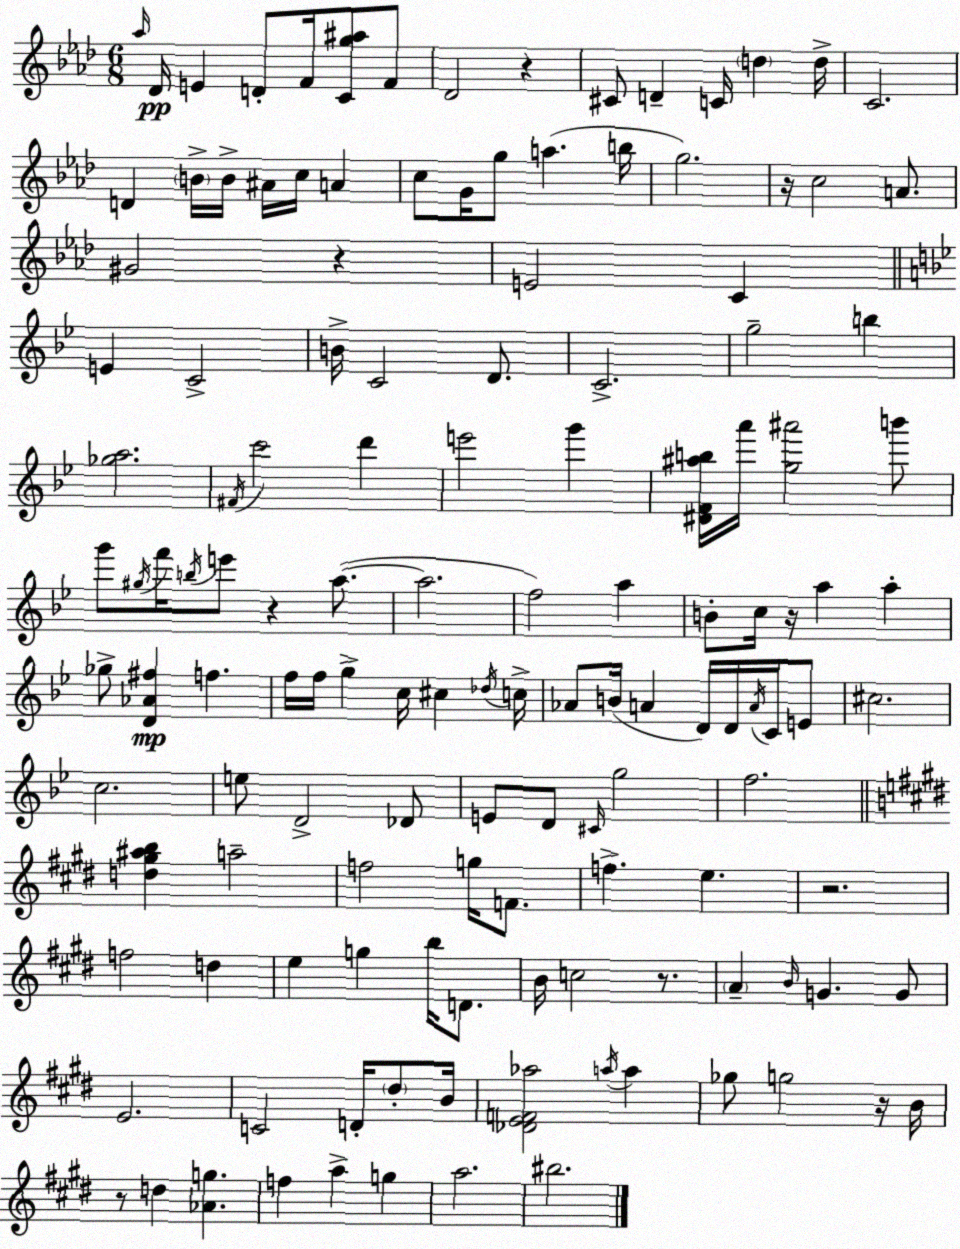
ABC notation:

X:1
T:
M:6/8
L:1/8
K:Ab
{a/2} !pp!D/2 =E2 .=D F/2 [Cg^a] F | D4 z2 | ^C !tenuto!=D2 =C/2 =d2 !accent!=d/2 | C6 |
=D2 !accent!=B/2 !accent!=B/2 ^A/2 c/2 =A2 | c G/2 g (=a3 =b/2 | g6) | z/2 c4 =A3/2 |
^G4 z2 | =E4 C2 ||
K:Bb
=E2 !accent!C4 | !accent!=B/2 C4 D3/2 | !accent!C6 | !tenuto!g4 =b2 |
[_ga]6 | {/^F/2} c'4 d'2 | =e'4 g'2 | [^DF^a=b]/2 =a'/2 [g^a']4 =b' |
g' {/^g/2} f'/2 {/=b/2} =e' z2 (a3/2- | a6 | f4) a2 | .=B c/2 z/2 a2 .a2 |
!accent!_g !mp![D_A^f]2 =f3 | f/2 f/2 !accent!g2 c/2 ^c2 {/_d/2} !accent!=c/2 | _A (=B/2 =A2 D/2) D/2 {/=A/2} C/2 =E | ^c6 |
c6 | =e !accent!D4 _D | =E D {^C/2} g4 | f6 ||
K:E
[=dg^ab]2 !tenuto!=a4 | =f4 =g/2 =F3/2 | !accent!=f3 e3 | z6 |
=f4 =d2 | e2 =g2 b/2 =D3/2 | B/2 =c4 z3/2 | !tenuto!A2 {B/2} =G3 =G |
E6 | =C4 .=D/2 .^d B/2 | [_DE=F_a]4 {/=a/2} =a2 | _g =g4 z/2 B/2 |
z =d2 [_A=g]3 | =f2 !accent!a2 =g2 | a6 | ^b6 |]